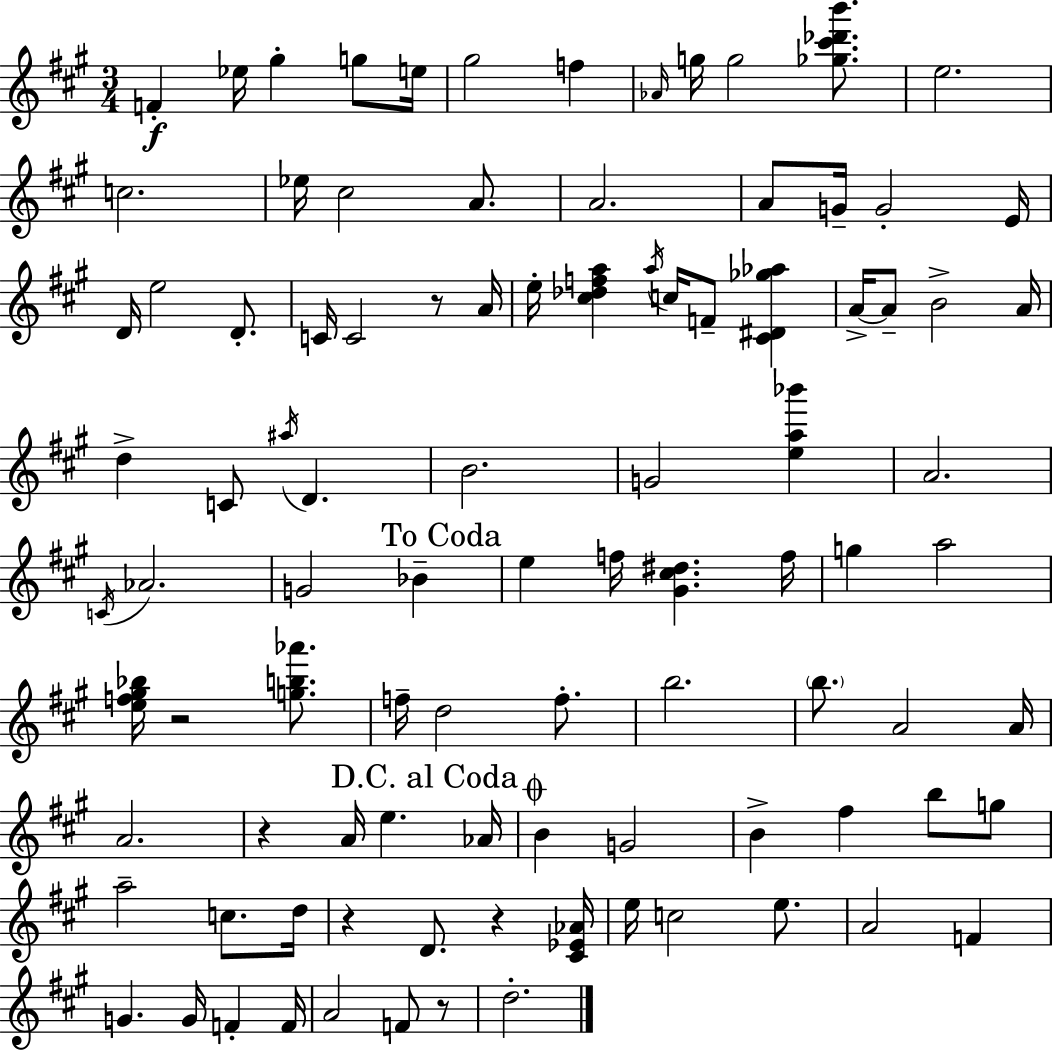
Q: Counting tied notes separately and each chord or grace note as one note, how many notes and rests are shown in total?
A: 97